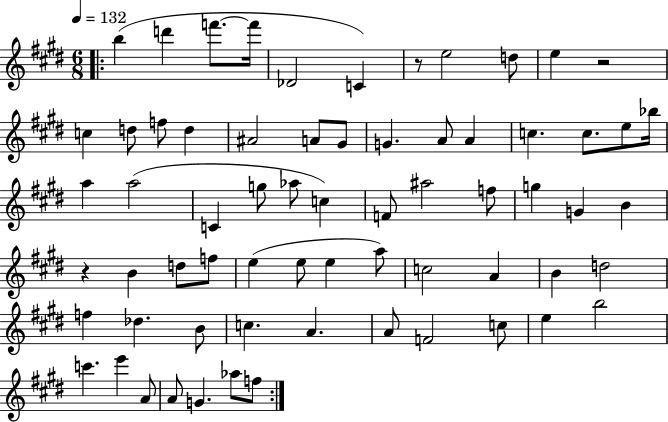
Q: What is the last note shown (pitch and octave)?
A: F5